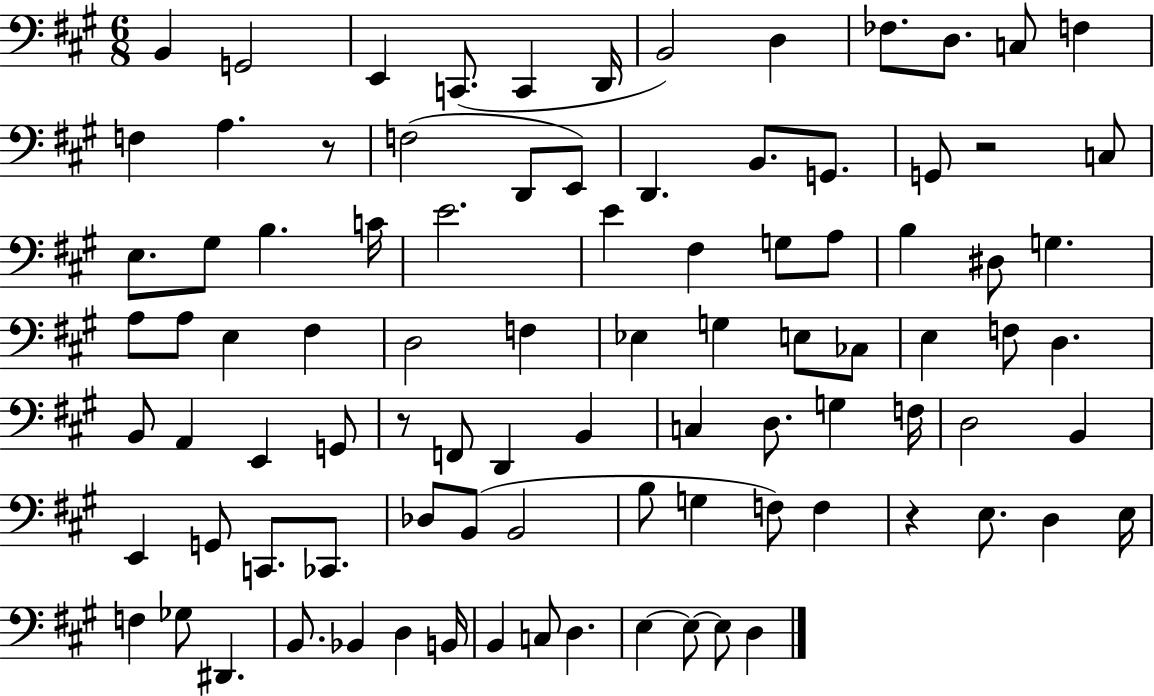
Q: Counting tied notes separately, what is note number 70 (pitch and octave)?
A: F3